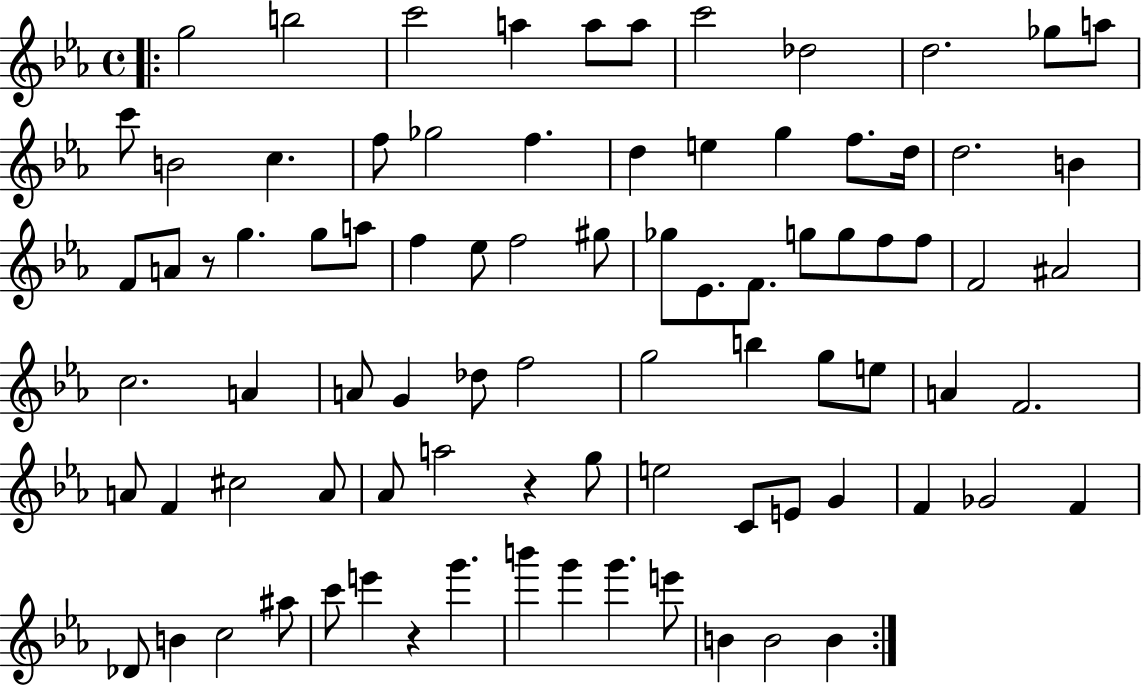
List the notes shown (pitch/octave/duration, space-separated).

G5/h B5/h C6/h A5/q A5/e A5/e C6/h Db5/h D5/h. Gb5/e A5/e C6/e B4/h C5/q. F5/e Gb5/h F5/q. D5/q E5/q G5/q F5/e. D5/s D5/h. B4/q F4/e A4/e R/e G5/q. G5/e A5/e F5/q Eb5/e F5/h G#5/e Gb5/e Eb4/e. F4/e. G5/e G5/e F5/e F5/e F4/h A#4/h C5/h. A4/q A4/e G4/q Db5/e F5/h G5/h B5/q G5/e E5/e A4/q F4/h. A4/e F4/q C#5/h A4/e Ab4/e A5/h R/q G5/e E5/h C4/e E4/e G4/q F4/q Gb4/h F4/q Db4/e B4/q C5/h A#5/e C6/e E6/q R/q G6/q. B6/q G6/q G6/q. E6/e B4/q B4/h B4/q